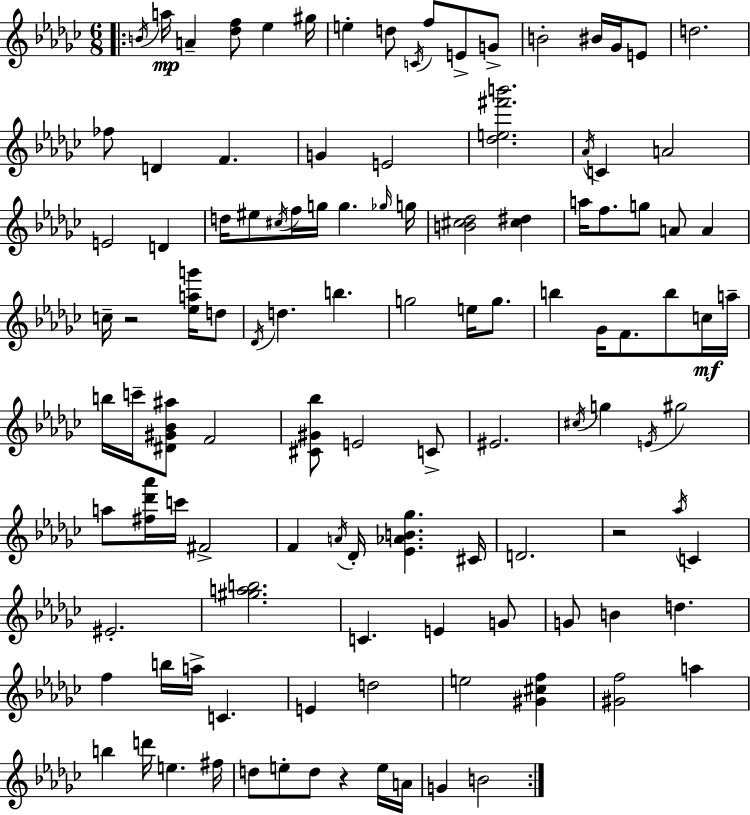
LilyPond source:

{
  \clef treble
  \numericTimeSignature
  \time 6/8
  \key ees \minor
  \repeat volta 2 { \bar ".|:" \acciaccatura { b'16 }\mp a''16 a'4-- <des'' f''>8 ees''4 gis''16 | e''4-. d''8 \acciaccatura { c'16 } f''8 e'8-> g'8-> | b'2-. bis'16 ges'16 e'8 | d''2. | \break fes''8 d'4 f'4. | g'4 e'2 | <des'' e'' fis''' b'''>2. | \acciaccatura { aes'16 } c'4 a'2 | \break e'2 d'4 | d''16 eis''8 \acciaccatura { cis''16 } f''16 g''16 g''4. \grace { ges''16 } g''16 | <b' cis'' des''>2 <cis'' dis''>4 | a''16 f''8. g''8 a'8 a'4 | \break c''16-- r2 <ees'' a'' g'''>16 d''8 | \acciaccatura { des'16 } d''4. b''4. | g''2 e''16 g''8. | b''4 ges'16 f'8. b''8 c''16\mf a''16-- | \break b''16 c'''16-- <dis' gis' bes' ais''>8 f'2 | <cis' gis' bes''>8 e'2 c'8-> | eis'2. | \acciaccatura { cis''16 } g''4 \acciaccatura { e'16 } gis''2 | \break a''8 <fis'' des''' aes'''>16 c'''16 fis'2-> | f'4 \acciaccatura { a'16 } des'16-. <ees' aes' b' ges''>4. cis'16 | d'2. | r2 \acciaccatura { aes''16 } c'4 | \break eis'2.-. | <gis'' a'' b''>2. | c'4. e'4 g'8 | g'8 b'4 d''4. | \break f''4 b''16 a''16-> c'4. | e'4 d''2 | e''2 <gis' cis'' f''>4 | <gis' f''>2 a''4 | \break b''4 d'''16 e''4. fis''16 | d''8 e''8-. d''8 r4 e''16 a'16 | g'4 b'2 | }
}